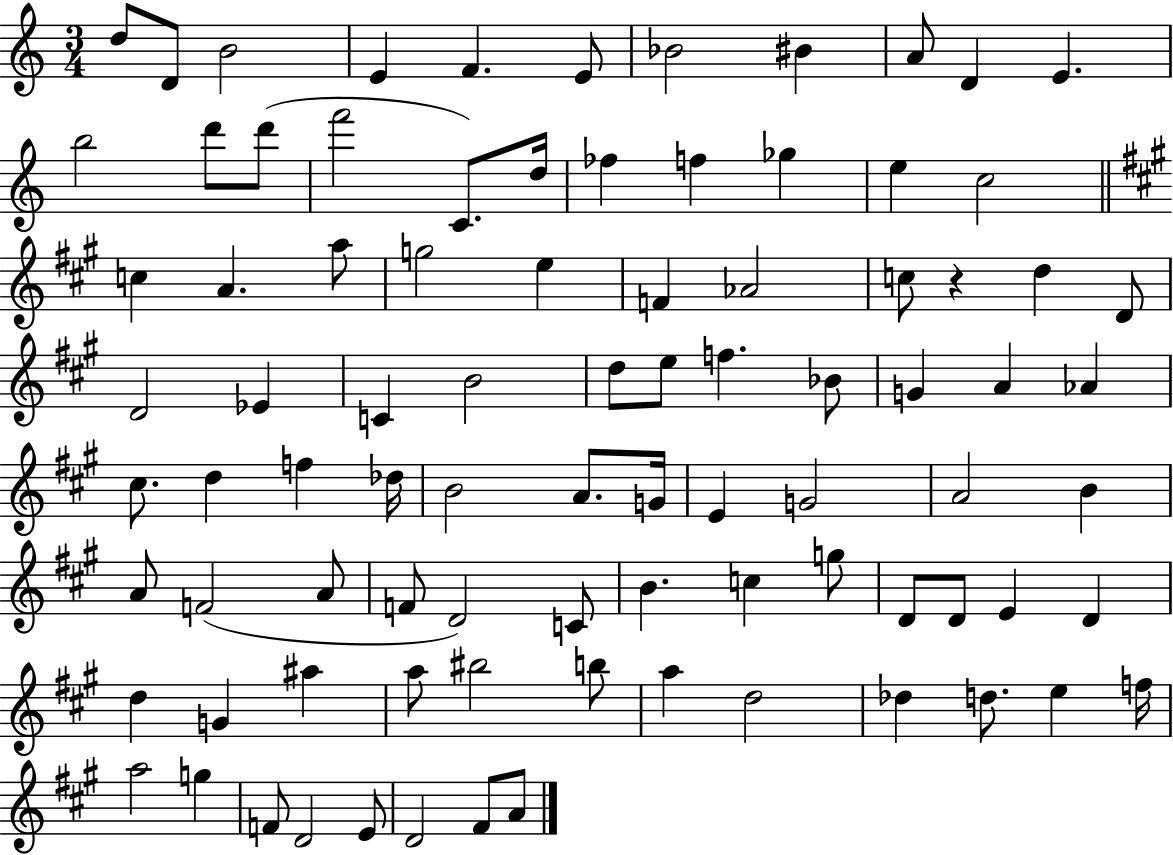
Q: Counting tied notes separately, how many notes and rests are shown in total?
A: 88